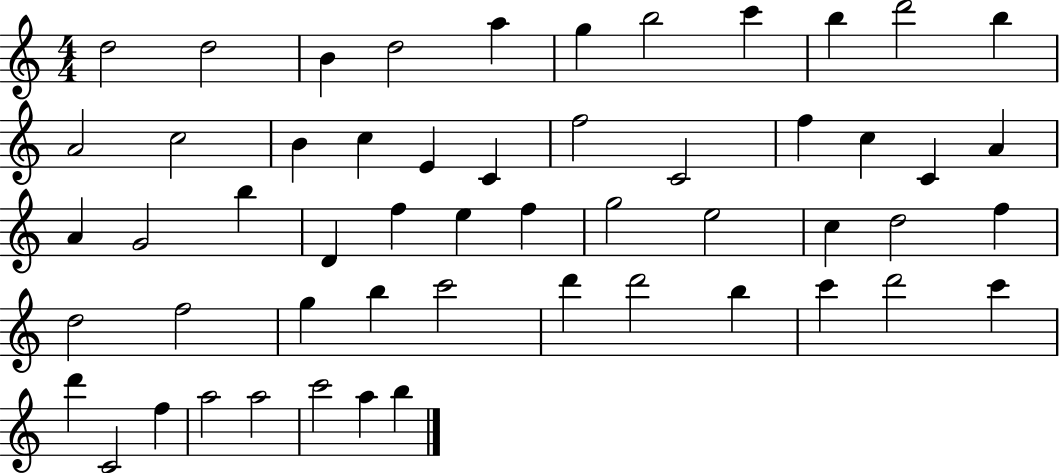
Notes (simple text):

D5/h D5/h B4/q D5/h A5/q G5/q B5/h C6/q B5/q D6/h B5/q A4/h C5/h B4/q C5/q E4/q C4/q F5/h C4/h F5/q C5/q C4/q A4/q A4/q G4/h B5/q D4/q F5/q E5/q F5/q G5/h E5/h C5/q D5/h F5/q D5/h F5/h G5/q B5/q C6/h D6/q D6/h B5/q C6/q D6/h C6/q D6/q C4/h F5/q A5/h A5/h C6/h A5/q B5/q